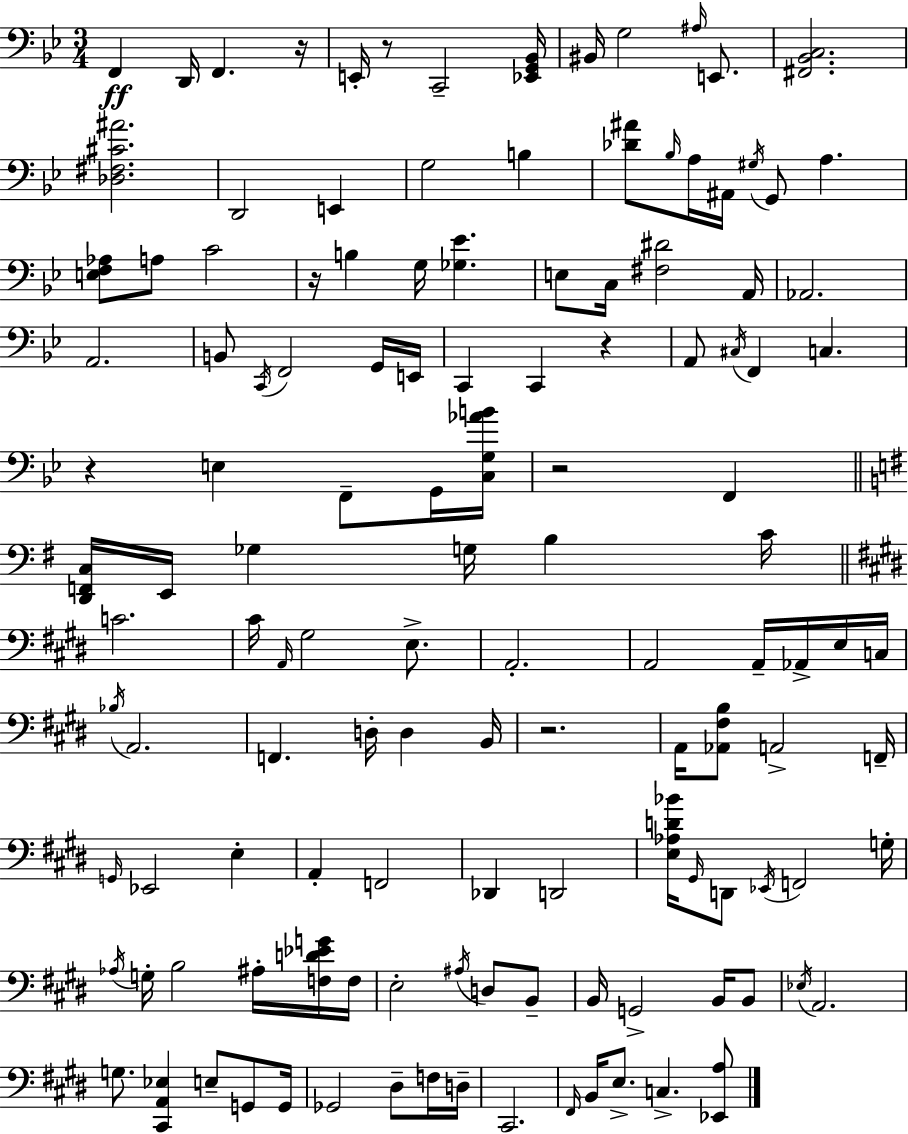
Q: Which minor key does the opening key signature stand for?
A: G minor